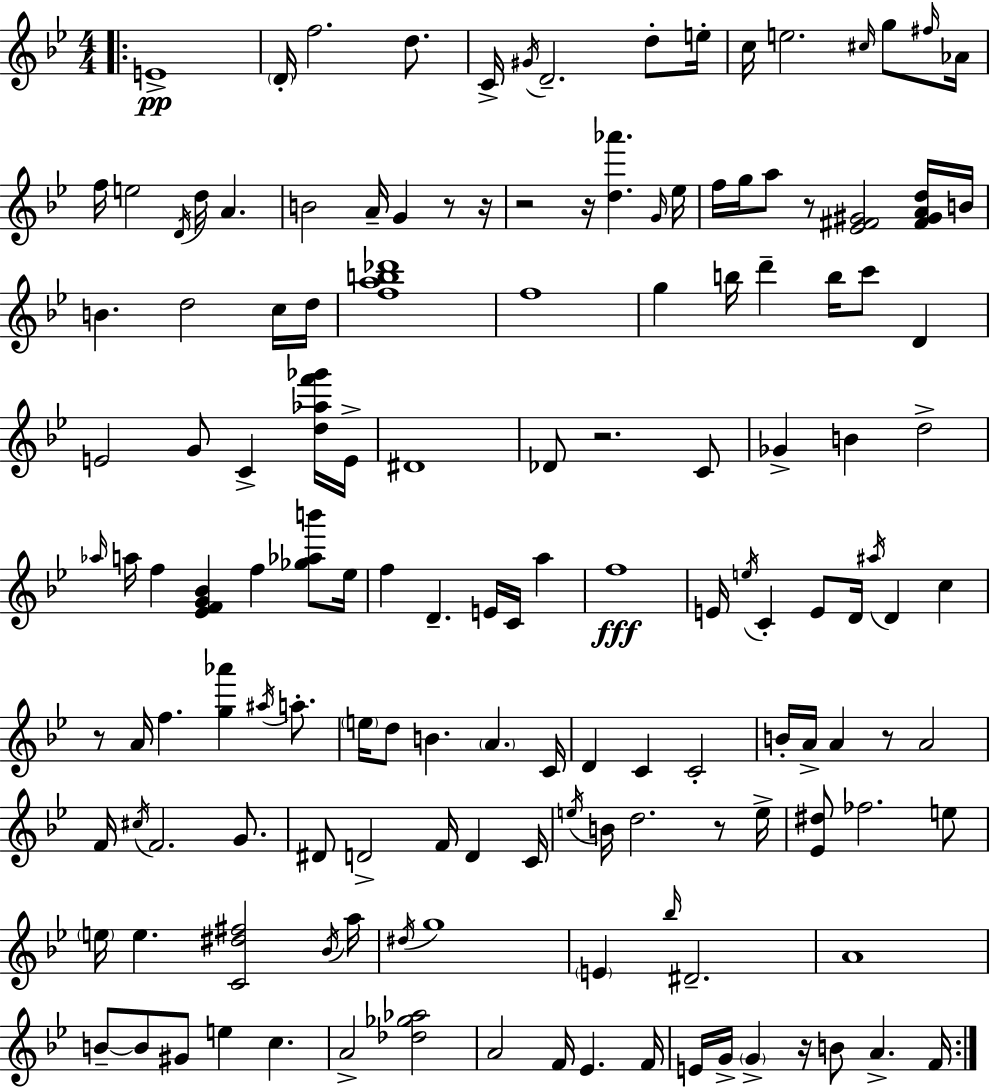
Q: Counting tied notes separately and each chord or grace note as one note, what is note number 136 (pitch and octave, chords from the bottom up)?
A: A4